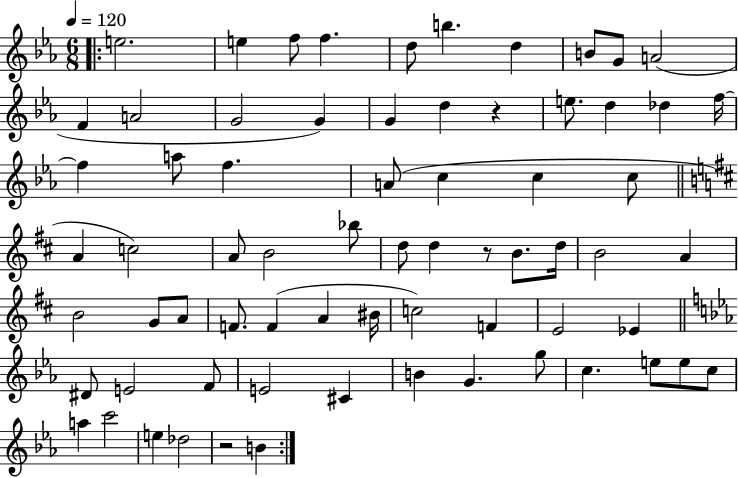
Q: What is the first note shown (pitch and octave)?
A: E5